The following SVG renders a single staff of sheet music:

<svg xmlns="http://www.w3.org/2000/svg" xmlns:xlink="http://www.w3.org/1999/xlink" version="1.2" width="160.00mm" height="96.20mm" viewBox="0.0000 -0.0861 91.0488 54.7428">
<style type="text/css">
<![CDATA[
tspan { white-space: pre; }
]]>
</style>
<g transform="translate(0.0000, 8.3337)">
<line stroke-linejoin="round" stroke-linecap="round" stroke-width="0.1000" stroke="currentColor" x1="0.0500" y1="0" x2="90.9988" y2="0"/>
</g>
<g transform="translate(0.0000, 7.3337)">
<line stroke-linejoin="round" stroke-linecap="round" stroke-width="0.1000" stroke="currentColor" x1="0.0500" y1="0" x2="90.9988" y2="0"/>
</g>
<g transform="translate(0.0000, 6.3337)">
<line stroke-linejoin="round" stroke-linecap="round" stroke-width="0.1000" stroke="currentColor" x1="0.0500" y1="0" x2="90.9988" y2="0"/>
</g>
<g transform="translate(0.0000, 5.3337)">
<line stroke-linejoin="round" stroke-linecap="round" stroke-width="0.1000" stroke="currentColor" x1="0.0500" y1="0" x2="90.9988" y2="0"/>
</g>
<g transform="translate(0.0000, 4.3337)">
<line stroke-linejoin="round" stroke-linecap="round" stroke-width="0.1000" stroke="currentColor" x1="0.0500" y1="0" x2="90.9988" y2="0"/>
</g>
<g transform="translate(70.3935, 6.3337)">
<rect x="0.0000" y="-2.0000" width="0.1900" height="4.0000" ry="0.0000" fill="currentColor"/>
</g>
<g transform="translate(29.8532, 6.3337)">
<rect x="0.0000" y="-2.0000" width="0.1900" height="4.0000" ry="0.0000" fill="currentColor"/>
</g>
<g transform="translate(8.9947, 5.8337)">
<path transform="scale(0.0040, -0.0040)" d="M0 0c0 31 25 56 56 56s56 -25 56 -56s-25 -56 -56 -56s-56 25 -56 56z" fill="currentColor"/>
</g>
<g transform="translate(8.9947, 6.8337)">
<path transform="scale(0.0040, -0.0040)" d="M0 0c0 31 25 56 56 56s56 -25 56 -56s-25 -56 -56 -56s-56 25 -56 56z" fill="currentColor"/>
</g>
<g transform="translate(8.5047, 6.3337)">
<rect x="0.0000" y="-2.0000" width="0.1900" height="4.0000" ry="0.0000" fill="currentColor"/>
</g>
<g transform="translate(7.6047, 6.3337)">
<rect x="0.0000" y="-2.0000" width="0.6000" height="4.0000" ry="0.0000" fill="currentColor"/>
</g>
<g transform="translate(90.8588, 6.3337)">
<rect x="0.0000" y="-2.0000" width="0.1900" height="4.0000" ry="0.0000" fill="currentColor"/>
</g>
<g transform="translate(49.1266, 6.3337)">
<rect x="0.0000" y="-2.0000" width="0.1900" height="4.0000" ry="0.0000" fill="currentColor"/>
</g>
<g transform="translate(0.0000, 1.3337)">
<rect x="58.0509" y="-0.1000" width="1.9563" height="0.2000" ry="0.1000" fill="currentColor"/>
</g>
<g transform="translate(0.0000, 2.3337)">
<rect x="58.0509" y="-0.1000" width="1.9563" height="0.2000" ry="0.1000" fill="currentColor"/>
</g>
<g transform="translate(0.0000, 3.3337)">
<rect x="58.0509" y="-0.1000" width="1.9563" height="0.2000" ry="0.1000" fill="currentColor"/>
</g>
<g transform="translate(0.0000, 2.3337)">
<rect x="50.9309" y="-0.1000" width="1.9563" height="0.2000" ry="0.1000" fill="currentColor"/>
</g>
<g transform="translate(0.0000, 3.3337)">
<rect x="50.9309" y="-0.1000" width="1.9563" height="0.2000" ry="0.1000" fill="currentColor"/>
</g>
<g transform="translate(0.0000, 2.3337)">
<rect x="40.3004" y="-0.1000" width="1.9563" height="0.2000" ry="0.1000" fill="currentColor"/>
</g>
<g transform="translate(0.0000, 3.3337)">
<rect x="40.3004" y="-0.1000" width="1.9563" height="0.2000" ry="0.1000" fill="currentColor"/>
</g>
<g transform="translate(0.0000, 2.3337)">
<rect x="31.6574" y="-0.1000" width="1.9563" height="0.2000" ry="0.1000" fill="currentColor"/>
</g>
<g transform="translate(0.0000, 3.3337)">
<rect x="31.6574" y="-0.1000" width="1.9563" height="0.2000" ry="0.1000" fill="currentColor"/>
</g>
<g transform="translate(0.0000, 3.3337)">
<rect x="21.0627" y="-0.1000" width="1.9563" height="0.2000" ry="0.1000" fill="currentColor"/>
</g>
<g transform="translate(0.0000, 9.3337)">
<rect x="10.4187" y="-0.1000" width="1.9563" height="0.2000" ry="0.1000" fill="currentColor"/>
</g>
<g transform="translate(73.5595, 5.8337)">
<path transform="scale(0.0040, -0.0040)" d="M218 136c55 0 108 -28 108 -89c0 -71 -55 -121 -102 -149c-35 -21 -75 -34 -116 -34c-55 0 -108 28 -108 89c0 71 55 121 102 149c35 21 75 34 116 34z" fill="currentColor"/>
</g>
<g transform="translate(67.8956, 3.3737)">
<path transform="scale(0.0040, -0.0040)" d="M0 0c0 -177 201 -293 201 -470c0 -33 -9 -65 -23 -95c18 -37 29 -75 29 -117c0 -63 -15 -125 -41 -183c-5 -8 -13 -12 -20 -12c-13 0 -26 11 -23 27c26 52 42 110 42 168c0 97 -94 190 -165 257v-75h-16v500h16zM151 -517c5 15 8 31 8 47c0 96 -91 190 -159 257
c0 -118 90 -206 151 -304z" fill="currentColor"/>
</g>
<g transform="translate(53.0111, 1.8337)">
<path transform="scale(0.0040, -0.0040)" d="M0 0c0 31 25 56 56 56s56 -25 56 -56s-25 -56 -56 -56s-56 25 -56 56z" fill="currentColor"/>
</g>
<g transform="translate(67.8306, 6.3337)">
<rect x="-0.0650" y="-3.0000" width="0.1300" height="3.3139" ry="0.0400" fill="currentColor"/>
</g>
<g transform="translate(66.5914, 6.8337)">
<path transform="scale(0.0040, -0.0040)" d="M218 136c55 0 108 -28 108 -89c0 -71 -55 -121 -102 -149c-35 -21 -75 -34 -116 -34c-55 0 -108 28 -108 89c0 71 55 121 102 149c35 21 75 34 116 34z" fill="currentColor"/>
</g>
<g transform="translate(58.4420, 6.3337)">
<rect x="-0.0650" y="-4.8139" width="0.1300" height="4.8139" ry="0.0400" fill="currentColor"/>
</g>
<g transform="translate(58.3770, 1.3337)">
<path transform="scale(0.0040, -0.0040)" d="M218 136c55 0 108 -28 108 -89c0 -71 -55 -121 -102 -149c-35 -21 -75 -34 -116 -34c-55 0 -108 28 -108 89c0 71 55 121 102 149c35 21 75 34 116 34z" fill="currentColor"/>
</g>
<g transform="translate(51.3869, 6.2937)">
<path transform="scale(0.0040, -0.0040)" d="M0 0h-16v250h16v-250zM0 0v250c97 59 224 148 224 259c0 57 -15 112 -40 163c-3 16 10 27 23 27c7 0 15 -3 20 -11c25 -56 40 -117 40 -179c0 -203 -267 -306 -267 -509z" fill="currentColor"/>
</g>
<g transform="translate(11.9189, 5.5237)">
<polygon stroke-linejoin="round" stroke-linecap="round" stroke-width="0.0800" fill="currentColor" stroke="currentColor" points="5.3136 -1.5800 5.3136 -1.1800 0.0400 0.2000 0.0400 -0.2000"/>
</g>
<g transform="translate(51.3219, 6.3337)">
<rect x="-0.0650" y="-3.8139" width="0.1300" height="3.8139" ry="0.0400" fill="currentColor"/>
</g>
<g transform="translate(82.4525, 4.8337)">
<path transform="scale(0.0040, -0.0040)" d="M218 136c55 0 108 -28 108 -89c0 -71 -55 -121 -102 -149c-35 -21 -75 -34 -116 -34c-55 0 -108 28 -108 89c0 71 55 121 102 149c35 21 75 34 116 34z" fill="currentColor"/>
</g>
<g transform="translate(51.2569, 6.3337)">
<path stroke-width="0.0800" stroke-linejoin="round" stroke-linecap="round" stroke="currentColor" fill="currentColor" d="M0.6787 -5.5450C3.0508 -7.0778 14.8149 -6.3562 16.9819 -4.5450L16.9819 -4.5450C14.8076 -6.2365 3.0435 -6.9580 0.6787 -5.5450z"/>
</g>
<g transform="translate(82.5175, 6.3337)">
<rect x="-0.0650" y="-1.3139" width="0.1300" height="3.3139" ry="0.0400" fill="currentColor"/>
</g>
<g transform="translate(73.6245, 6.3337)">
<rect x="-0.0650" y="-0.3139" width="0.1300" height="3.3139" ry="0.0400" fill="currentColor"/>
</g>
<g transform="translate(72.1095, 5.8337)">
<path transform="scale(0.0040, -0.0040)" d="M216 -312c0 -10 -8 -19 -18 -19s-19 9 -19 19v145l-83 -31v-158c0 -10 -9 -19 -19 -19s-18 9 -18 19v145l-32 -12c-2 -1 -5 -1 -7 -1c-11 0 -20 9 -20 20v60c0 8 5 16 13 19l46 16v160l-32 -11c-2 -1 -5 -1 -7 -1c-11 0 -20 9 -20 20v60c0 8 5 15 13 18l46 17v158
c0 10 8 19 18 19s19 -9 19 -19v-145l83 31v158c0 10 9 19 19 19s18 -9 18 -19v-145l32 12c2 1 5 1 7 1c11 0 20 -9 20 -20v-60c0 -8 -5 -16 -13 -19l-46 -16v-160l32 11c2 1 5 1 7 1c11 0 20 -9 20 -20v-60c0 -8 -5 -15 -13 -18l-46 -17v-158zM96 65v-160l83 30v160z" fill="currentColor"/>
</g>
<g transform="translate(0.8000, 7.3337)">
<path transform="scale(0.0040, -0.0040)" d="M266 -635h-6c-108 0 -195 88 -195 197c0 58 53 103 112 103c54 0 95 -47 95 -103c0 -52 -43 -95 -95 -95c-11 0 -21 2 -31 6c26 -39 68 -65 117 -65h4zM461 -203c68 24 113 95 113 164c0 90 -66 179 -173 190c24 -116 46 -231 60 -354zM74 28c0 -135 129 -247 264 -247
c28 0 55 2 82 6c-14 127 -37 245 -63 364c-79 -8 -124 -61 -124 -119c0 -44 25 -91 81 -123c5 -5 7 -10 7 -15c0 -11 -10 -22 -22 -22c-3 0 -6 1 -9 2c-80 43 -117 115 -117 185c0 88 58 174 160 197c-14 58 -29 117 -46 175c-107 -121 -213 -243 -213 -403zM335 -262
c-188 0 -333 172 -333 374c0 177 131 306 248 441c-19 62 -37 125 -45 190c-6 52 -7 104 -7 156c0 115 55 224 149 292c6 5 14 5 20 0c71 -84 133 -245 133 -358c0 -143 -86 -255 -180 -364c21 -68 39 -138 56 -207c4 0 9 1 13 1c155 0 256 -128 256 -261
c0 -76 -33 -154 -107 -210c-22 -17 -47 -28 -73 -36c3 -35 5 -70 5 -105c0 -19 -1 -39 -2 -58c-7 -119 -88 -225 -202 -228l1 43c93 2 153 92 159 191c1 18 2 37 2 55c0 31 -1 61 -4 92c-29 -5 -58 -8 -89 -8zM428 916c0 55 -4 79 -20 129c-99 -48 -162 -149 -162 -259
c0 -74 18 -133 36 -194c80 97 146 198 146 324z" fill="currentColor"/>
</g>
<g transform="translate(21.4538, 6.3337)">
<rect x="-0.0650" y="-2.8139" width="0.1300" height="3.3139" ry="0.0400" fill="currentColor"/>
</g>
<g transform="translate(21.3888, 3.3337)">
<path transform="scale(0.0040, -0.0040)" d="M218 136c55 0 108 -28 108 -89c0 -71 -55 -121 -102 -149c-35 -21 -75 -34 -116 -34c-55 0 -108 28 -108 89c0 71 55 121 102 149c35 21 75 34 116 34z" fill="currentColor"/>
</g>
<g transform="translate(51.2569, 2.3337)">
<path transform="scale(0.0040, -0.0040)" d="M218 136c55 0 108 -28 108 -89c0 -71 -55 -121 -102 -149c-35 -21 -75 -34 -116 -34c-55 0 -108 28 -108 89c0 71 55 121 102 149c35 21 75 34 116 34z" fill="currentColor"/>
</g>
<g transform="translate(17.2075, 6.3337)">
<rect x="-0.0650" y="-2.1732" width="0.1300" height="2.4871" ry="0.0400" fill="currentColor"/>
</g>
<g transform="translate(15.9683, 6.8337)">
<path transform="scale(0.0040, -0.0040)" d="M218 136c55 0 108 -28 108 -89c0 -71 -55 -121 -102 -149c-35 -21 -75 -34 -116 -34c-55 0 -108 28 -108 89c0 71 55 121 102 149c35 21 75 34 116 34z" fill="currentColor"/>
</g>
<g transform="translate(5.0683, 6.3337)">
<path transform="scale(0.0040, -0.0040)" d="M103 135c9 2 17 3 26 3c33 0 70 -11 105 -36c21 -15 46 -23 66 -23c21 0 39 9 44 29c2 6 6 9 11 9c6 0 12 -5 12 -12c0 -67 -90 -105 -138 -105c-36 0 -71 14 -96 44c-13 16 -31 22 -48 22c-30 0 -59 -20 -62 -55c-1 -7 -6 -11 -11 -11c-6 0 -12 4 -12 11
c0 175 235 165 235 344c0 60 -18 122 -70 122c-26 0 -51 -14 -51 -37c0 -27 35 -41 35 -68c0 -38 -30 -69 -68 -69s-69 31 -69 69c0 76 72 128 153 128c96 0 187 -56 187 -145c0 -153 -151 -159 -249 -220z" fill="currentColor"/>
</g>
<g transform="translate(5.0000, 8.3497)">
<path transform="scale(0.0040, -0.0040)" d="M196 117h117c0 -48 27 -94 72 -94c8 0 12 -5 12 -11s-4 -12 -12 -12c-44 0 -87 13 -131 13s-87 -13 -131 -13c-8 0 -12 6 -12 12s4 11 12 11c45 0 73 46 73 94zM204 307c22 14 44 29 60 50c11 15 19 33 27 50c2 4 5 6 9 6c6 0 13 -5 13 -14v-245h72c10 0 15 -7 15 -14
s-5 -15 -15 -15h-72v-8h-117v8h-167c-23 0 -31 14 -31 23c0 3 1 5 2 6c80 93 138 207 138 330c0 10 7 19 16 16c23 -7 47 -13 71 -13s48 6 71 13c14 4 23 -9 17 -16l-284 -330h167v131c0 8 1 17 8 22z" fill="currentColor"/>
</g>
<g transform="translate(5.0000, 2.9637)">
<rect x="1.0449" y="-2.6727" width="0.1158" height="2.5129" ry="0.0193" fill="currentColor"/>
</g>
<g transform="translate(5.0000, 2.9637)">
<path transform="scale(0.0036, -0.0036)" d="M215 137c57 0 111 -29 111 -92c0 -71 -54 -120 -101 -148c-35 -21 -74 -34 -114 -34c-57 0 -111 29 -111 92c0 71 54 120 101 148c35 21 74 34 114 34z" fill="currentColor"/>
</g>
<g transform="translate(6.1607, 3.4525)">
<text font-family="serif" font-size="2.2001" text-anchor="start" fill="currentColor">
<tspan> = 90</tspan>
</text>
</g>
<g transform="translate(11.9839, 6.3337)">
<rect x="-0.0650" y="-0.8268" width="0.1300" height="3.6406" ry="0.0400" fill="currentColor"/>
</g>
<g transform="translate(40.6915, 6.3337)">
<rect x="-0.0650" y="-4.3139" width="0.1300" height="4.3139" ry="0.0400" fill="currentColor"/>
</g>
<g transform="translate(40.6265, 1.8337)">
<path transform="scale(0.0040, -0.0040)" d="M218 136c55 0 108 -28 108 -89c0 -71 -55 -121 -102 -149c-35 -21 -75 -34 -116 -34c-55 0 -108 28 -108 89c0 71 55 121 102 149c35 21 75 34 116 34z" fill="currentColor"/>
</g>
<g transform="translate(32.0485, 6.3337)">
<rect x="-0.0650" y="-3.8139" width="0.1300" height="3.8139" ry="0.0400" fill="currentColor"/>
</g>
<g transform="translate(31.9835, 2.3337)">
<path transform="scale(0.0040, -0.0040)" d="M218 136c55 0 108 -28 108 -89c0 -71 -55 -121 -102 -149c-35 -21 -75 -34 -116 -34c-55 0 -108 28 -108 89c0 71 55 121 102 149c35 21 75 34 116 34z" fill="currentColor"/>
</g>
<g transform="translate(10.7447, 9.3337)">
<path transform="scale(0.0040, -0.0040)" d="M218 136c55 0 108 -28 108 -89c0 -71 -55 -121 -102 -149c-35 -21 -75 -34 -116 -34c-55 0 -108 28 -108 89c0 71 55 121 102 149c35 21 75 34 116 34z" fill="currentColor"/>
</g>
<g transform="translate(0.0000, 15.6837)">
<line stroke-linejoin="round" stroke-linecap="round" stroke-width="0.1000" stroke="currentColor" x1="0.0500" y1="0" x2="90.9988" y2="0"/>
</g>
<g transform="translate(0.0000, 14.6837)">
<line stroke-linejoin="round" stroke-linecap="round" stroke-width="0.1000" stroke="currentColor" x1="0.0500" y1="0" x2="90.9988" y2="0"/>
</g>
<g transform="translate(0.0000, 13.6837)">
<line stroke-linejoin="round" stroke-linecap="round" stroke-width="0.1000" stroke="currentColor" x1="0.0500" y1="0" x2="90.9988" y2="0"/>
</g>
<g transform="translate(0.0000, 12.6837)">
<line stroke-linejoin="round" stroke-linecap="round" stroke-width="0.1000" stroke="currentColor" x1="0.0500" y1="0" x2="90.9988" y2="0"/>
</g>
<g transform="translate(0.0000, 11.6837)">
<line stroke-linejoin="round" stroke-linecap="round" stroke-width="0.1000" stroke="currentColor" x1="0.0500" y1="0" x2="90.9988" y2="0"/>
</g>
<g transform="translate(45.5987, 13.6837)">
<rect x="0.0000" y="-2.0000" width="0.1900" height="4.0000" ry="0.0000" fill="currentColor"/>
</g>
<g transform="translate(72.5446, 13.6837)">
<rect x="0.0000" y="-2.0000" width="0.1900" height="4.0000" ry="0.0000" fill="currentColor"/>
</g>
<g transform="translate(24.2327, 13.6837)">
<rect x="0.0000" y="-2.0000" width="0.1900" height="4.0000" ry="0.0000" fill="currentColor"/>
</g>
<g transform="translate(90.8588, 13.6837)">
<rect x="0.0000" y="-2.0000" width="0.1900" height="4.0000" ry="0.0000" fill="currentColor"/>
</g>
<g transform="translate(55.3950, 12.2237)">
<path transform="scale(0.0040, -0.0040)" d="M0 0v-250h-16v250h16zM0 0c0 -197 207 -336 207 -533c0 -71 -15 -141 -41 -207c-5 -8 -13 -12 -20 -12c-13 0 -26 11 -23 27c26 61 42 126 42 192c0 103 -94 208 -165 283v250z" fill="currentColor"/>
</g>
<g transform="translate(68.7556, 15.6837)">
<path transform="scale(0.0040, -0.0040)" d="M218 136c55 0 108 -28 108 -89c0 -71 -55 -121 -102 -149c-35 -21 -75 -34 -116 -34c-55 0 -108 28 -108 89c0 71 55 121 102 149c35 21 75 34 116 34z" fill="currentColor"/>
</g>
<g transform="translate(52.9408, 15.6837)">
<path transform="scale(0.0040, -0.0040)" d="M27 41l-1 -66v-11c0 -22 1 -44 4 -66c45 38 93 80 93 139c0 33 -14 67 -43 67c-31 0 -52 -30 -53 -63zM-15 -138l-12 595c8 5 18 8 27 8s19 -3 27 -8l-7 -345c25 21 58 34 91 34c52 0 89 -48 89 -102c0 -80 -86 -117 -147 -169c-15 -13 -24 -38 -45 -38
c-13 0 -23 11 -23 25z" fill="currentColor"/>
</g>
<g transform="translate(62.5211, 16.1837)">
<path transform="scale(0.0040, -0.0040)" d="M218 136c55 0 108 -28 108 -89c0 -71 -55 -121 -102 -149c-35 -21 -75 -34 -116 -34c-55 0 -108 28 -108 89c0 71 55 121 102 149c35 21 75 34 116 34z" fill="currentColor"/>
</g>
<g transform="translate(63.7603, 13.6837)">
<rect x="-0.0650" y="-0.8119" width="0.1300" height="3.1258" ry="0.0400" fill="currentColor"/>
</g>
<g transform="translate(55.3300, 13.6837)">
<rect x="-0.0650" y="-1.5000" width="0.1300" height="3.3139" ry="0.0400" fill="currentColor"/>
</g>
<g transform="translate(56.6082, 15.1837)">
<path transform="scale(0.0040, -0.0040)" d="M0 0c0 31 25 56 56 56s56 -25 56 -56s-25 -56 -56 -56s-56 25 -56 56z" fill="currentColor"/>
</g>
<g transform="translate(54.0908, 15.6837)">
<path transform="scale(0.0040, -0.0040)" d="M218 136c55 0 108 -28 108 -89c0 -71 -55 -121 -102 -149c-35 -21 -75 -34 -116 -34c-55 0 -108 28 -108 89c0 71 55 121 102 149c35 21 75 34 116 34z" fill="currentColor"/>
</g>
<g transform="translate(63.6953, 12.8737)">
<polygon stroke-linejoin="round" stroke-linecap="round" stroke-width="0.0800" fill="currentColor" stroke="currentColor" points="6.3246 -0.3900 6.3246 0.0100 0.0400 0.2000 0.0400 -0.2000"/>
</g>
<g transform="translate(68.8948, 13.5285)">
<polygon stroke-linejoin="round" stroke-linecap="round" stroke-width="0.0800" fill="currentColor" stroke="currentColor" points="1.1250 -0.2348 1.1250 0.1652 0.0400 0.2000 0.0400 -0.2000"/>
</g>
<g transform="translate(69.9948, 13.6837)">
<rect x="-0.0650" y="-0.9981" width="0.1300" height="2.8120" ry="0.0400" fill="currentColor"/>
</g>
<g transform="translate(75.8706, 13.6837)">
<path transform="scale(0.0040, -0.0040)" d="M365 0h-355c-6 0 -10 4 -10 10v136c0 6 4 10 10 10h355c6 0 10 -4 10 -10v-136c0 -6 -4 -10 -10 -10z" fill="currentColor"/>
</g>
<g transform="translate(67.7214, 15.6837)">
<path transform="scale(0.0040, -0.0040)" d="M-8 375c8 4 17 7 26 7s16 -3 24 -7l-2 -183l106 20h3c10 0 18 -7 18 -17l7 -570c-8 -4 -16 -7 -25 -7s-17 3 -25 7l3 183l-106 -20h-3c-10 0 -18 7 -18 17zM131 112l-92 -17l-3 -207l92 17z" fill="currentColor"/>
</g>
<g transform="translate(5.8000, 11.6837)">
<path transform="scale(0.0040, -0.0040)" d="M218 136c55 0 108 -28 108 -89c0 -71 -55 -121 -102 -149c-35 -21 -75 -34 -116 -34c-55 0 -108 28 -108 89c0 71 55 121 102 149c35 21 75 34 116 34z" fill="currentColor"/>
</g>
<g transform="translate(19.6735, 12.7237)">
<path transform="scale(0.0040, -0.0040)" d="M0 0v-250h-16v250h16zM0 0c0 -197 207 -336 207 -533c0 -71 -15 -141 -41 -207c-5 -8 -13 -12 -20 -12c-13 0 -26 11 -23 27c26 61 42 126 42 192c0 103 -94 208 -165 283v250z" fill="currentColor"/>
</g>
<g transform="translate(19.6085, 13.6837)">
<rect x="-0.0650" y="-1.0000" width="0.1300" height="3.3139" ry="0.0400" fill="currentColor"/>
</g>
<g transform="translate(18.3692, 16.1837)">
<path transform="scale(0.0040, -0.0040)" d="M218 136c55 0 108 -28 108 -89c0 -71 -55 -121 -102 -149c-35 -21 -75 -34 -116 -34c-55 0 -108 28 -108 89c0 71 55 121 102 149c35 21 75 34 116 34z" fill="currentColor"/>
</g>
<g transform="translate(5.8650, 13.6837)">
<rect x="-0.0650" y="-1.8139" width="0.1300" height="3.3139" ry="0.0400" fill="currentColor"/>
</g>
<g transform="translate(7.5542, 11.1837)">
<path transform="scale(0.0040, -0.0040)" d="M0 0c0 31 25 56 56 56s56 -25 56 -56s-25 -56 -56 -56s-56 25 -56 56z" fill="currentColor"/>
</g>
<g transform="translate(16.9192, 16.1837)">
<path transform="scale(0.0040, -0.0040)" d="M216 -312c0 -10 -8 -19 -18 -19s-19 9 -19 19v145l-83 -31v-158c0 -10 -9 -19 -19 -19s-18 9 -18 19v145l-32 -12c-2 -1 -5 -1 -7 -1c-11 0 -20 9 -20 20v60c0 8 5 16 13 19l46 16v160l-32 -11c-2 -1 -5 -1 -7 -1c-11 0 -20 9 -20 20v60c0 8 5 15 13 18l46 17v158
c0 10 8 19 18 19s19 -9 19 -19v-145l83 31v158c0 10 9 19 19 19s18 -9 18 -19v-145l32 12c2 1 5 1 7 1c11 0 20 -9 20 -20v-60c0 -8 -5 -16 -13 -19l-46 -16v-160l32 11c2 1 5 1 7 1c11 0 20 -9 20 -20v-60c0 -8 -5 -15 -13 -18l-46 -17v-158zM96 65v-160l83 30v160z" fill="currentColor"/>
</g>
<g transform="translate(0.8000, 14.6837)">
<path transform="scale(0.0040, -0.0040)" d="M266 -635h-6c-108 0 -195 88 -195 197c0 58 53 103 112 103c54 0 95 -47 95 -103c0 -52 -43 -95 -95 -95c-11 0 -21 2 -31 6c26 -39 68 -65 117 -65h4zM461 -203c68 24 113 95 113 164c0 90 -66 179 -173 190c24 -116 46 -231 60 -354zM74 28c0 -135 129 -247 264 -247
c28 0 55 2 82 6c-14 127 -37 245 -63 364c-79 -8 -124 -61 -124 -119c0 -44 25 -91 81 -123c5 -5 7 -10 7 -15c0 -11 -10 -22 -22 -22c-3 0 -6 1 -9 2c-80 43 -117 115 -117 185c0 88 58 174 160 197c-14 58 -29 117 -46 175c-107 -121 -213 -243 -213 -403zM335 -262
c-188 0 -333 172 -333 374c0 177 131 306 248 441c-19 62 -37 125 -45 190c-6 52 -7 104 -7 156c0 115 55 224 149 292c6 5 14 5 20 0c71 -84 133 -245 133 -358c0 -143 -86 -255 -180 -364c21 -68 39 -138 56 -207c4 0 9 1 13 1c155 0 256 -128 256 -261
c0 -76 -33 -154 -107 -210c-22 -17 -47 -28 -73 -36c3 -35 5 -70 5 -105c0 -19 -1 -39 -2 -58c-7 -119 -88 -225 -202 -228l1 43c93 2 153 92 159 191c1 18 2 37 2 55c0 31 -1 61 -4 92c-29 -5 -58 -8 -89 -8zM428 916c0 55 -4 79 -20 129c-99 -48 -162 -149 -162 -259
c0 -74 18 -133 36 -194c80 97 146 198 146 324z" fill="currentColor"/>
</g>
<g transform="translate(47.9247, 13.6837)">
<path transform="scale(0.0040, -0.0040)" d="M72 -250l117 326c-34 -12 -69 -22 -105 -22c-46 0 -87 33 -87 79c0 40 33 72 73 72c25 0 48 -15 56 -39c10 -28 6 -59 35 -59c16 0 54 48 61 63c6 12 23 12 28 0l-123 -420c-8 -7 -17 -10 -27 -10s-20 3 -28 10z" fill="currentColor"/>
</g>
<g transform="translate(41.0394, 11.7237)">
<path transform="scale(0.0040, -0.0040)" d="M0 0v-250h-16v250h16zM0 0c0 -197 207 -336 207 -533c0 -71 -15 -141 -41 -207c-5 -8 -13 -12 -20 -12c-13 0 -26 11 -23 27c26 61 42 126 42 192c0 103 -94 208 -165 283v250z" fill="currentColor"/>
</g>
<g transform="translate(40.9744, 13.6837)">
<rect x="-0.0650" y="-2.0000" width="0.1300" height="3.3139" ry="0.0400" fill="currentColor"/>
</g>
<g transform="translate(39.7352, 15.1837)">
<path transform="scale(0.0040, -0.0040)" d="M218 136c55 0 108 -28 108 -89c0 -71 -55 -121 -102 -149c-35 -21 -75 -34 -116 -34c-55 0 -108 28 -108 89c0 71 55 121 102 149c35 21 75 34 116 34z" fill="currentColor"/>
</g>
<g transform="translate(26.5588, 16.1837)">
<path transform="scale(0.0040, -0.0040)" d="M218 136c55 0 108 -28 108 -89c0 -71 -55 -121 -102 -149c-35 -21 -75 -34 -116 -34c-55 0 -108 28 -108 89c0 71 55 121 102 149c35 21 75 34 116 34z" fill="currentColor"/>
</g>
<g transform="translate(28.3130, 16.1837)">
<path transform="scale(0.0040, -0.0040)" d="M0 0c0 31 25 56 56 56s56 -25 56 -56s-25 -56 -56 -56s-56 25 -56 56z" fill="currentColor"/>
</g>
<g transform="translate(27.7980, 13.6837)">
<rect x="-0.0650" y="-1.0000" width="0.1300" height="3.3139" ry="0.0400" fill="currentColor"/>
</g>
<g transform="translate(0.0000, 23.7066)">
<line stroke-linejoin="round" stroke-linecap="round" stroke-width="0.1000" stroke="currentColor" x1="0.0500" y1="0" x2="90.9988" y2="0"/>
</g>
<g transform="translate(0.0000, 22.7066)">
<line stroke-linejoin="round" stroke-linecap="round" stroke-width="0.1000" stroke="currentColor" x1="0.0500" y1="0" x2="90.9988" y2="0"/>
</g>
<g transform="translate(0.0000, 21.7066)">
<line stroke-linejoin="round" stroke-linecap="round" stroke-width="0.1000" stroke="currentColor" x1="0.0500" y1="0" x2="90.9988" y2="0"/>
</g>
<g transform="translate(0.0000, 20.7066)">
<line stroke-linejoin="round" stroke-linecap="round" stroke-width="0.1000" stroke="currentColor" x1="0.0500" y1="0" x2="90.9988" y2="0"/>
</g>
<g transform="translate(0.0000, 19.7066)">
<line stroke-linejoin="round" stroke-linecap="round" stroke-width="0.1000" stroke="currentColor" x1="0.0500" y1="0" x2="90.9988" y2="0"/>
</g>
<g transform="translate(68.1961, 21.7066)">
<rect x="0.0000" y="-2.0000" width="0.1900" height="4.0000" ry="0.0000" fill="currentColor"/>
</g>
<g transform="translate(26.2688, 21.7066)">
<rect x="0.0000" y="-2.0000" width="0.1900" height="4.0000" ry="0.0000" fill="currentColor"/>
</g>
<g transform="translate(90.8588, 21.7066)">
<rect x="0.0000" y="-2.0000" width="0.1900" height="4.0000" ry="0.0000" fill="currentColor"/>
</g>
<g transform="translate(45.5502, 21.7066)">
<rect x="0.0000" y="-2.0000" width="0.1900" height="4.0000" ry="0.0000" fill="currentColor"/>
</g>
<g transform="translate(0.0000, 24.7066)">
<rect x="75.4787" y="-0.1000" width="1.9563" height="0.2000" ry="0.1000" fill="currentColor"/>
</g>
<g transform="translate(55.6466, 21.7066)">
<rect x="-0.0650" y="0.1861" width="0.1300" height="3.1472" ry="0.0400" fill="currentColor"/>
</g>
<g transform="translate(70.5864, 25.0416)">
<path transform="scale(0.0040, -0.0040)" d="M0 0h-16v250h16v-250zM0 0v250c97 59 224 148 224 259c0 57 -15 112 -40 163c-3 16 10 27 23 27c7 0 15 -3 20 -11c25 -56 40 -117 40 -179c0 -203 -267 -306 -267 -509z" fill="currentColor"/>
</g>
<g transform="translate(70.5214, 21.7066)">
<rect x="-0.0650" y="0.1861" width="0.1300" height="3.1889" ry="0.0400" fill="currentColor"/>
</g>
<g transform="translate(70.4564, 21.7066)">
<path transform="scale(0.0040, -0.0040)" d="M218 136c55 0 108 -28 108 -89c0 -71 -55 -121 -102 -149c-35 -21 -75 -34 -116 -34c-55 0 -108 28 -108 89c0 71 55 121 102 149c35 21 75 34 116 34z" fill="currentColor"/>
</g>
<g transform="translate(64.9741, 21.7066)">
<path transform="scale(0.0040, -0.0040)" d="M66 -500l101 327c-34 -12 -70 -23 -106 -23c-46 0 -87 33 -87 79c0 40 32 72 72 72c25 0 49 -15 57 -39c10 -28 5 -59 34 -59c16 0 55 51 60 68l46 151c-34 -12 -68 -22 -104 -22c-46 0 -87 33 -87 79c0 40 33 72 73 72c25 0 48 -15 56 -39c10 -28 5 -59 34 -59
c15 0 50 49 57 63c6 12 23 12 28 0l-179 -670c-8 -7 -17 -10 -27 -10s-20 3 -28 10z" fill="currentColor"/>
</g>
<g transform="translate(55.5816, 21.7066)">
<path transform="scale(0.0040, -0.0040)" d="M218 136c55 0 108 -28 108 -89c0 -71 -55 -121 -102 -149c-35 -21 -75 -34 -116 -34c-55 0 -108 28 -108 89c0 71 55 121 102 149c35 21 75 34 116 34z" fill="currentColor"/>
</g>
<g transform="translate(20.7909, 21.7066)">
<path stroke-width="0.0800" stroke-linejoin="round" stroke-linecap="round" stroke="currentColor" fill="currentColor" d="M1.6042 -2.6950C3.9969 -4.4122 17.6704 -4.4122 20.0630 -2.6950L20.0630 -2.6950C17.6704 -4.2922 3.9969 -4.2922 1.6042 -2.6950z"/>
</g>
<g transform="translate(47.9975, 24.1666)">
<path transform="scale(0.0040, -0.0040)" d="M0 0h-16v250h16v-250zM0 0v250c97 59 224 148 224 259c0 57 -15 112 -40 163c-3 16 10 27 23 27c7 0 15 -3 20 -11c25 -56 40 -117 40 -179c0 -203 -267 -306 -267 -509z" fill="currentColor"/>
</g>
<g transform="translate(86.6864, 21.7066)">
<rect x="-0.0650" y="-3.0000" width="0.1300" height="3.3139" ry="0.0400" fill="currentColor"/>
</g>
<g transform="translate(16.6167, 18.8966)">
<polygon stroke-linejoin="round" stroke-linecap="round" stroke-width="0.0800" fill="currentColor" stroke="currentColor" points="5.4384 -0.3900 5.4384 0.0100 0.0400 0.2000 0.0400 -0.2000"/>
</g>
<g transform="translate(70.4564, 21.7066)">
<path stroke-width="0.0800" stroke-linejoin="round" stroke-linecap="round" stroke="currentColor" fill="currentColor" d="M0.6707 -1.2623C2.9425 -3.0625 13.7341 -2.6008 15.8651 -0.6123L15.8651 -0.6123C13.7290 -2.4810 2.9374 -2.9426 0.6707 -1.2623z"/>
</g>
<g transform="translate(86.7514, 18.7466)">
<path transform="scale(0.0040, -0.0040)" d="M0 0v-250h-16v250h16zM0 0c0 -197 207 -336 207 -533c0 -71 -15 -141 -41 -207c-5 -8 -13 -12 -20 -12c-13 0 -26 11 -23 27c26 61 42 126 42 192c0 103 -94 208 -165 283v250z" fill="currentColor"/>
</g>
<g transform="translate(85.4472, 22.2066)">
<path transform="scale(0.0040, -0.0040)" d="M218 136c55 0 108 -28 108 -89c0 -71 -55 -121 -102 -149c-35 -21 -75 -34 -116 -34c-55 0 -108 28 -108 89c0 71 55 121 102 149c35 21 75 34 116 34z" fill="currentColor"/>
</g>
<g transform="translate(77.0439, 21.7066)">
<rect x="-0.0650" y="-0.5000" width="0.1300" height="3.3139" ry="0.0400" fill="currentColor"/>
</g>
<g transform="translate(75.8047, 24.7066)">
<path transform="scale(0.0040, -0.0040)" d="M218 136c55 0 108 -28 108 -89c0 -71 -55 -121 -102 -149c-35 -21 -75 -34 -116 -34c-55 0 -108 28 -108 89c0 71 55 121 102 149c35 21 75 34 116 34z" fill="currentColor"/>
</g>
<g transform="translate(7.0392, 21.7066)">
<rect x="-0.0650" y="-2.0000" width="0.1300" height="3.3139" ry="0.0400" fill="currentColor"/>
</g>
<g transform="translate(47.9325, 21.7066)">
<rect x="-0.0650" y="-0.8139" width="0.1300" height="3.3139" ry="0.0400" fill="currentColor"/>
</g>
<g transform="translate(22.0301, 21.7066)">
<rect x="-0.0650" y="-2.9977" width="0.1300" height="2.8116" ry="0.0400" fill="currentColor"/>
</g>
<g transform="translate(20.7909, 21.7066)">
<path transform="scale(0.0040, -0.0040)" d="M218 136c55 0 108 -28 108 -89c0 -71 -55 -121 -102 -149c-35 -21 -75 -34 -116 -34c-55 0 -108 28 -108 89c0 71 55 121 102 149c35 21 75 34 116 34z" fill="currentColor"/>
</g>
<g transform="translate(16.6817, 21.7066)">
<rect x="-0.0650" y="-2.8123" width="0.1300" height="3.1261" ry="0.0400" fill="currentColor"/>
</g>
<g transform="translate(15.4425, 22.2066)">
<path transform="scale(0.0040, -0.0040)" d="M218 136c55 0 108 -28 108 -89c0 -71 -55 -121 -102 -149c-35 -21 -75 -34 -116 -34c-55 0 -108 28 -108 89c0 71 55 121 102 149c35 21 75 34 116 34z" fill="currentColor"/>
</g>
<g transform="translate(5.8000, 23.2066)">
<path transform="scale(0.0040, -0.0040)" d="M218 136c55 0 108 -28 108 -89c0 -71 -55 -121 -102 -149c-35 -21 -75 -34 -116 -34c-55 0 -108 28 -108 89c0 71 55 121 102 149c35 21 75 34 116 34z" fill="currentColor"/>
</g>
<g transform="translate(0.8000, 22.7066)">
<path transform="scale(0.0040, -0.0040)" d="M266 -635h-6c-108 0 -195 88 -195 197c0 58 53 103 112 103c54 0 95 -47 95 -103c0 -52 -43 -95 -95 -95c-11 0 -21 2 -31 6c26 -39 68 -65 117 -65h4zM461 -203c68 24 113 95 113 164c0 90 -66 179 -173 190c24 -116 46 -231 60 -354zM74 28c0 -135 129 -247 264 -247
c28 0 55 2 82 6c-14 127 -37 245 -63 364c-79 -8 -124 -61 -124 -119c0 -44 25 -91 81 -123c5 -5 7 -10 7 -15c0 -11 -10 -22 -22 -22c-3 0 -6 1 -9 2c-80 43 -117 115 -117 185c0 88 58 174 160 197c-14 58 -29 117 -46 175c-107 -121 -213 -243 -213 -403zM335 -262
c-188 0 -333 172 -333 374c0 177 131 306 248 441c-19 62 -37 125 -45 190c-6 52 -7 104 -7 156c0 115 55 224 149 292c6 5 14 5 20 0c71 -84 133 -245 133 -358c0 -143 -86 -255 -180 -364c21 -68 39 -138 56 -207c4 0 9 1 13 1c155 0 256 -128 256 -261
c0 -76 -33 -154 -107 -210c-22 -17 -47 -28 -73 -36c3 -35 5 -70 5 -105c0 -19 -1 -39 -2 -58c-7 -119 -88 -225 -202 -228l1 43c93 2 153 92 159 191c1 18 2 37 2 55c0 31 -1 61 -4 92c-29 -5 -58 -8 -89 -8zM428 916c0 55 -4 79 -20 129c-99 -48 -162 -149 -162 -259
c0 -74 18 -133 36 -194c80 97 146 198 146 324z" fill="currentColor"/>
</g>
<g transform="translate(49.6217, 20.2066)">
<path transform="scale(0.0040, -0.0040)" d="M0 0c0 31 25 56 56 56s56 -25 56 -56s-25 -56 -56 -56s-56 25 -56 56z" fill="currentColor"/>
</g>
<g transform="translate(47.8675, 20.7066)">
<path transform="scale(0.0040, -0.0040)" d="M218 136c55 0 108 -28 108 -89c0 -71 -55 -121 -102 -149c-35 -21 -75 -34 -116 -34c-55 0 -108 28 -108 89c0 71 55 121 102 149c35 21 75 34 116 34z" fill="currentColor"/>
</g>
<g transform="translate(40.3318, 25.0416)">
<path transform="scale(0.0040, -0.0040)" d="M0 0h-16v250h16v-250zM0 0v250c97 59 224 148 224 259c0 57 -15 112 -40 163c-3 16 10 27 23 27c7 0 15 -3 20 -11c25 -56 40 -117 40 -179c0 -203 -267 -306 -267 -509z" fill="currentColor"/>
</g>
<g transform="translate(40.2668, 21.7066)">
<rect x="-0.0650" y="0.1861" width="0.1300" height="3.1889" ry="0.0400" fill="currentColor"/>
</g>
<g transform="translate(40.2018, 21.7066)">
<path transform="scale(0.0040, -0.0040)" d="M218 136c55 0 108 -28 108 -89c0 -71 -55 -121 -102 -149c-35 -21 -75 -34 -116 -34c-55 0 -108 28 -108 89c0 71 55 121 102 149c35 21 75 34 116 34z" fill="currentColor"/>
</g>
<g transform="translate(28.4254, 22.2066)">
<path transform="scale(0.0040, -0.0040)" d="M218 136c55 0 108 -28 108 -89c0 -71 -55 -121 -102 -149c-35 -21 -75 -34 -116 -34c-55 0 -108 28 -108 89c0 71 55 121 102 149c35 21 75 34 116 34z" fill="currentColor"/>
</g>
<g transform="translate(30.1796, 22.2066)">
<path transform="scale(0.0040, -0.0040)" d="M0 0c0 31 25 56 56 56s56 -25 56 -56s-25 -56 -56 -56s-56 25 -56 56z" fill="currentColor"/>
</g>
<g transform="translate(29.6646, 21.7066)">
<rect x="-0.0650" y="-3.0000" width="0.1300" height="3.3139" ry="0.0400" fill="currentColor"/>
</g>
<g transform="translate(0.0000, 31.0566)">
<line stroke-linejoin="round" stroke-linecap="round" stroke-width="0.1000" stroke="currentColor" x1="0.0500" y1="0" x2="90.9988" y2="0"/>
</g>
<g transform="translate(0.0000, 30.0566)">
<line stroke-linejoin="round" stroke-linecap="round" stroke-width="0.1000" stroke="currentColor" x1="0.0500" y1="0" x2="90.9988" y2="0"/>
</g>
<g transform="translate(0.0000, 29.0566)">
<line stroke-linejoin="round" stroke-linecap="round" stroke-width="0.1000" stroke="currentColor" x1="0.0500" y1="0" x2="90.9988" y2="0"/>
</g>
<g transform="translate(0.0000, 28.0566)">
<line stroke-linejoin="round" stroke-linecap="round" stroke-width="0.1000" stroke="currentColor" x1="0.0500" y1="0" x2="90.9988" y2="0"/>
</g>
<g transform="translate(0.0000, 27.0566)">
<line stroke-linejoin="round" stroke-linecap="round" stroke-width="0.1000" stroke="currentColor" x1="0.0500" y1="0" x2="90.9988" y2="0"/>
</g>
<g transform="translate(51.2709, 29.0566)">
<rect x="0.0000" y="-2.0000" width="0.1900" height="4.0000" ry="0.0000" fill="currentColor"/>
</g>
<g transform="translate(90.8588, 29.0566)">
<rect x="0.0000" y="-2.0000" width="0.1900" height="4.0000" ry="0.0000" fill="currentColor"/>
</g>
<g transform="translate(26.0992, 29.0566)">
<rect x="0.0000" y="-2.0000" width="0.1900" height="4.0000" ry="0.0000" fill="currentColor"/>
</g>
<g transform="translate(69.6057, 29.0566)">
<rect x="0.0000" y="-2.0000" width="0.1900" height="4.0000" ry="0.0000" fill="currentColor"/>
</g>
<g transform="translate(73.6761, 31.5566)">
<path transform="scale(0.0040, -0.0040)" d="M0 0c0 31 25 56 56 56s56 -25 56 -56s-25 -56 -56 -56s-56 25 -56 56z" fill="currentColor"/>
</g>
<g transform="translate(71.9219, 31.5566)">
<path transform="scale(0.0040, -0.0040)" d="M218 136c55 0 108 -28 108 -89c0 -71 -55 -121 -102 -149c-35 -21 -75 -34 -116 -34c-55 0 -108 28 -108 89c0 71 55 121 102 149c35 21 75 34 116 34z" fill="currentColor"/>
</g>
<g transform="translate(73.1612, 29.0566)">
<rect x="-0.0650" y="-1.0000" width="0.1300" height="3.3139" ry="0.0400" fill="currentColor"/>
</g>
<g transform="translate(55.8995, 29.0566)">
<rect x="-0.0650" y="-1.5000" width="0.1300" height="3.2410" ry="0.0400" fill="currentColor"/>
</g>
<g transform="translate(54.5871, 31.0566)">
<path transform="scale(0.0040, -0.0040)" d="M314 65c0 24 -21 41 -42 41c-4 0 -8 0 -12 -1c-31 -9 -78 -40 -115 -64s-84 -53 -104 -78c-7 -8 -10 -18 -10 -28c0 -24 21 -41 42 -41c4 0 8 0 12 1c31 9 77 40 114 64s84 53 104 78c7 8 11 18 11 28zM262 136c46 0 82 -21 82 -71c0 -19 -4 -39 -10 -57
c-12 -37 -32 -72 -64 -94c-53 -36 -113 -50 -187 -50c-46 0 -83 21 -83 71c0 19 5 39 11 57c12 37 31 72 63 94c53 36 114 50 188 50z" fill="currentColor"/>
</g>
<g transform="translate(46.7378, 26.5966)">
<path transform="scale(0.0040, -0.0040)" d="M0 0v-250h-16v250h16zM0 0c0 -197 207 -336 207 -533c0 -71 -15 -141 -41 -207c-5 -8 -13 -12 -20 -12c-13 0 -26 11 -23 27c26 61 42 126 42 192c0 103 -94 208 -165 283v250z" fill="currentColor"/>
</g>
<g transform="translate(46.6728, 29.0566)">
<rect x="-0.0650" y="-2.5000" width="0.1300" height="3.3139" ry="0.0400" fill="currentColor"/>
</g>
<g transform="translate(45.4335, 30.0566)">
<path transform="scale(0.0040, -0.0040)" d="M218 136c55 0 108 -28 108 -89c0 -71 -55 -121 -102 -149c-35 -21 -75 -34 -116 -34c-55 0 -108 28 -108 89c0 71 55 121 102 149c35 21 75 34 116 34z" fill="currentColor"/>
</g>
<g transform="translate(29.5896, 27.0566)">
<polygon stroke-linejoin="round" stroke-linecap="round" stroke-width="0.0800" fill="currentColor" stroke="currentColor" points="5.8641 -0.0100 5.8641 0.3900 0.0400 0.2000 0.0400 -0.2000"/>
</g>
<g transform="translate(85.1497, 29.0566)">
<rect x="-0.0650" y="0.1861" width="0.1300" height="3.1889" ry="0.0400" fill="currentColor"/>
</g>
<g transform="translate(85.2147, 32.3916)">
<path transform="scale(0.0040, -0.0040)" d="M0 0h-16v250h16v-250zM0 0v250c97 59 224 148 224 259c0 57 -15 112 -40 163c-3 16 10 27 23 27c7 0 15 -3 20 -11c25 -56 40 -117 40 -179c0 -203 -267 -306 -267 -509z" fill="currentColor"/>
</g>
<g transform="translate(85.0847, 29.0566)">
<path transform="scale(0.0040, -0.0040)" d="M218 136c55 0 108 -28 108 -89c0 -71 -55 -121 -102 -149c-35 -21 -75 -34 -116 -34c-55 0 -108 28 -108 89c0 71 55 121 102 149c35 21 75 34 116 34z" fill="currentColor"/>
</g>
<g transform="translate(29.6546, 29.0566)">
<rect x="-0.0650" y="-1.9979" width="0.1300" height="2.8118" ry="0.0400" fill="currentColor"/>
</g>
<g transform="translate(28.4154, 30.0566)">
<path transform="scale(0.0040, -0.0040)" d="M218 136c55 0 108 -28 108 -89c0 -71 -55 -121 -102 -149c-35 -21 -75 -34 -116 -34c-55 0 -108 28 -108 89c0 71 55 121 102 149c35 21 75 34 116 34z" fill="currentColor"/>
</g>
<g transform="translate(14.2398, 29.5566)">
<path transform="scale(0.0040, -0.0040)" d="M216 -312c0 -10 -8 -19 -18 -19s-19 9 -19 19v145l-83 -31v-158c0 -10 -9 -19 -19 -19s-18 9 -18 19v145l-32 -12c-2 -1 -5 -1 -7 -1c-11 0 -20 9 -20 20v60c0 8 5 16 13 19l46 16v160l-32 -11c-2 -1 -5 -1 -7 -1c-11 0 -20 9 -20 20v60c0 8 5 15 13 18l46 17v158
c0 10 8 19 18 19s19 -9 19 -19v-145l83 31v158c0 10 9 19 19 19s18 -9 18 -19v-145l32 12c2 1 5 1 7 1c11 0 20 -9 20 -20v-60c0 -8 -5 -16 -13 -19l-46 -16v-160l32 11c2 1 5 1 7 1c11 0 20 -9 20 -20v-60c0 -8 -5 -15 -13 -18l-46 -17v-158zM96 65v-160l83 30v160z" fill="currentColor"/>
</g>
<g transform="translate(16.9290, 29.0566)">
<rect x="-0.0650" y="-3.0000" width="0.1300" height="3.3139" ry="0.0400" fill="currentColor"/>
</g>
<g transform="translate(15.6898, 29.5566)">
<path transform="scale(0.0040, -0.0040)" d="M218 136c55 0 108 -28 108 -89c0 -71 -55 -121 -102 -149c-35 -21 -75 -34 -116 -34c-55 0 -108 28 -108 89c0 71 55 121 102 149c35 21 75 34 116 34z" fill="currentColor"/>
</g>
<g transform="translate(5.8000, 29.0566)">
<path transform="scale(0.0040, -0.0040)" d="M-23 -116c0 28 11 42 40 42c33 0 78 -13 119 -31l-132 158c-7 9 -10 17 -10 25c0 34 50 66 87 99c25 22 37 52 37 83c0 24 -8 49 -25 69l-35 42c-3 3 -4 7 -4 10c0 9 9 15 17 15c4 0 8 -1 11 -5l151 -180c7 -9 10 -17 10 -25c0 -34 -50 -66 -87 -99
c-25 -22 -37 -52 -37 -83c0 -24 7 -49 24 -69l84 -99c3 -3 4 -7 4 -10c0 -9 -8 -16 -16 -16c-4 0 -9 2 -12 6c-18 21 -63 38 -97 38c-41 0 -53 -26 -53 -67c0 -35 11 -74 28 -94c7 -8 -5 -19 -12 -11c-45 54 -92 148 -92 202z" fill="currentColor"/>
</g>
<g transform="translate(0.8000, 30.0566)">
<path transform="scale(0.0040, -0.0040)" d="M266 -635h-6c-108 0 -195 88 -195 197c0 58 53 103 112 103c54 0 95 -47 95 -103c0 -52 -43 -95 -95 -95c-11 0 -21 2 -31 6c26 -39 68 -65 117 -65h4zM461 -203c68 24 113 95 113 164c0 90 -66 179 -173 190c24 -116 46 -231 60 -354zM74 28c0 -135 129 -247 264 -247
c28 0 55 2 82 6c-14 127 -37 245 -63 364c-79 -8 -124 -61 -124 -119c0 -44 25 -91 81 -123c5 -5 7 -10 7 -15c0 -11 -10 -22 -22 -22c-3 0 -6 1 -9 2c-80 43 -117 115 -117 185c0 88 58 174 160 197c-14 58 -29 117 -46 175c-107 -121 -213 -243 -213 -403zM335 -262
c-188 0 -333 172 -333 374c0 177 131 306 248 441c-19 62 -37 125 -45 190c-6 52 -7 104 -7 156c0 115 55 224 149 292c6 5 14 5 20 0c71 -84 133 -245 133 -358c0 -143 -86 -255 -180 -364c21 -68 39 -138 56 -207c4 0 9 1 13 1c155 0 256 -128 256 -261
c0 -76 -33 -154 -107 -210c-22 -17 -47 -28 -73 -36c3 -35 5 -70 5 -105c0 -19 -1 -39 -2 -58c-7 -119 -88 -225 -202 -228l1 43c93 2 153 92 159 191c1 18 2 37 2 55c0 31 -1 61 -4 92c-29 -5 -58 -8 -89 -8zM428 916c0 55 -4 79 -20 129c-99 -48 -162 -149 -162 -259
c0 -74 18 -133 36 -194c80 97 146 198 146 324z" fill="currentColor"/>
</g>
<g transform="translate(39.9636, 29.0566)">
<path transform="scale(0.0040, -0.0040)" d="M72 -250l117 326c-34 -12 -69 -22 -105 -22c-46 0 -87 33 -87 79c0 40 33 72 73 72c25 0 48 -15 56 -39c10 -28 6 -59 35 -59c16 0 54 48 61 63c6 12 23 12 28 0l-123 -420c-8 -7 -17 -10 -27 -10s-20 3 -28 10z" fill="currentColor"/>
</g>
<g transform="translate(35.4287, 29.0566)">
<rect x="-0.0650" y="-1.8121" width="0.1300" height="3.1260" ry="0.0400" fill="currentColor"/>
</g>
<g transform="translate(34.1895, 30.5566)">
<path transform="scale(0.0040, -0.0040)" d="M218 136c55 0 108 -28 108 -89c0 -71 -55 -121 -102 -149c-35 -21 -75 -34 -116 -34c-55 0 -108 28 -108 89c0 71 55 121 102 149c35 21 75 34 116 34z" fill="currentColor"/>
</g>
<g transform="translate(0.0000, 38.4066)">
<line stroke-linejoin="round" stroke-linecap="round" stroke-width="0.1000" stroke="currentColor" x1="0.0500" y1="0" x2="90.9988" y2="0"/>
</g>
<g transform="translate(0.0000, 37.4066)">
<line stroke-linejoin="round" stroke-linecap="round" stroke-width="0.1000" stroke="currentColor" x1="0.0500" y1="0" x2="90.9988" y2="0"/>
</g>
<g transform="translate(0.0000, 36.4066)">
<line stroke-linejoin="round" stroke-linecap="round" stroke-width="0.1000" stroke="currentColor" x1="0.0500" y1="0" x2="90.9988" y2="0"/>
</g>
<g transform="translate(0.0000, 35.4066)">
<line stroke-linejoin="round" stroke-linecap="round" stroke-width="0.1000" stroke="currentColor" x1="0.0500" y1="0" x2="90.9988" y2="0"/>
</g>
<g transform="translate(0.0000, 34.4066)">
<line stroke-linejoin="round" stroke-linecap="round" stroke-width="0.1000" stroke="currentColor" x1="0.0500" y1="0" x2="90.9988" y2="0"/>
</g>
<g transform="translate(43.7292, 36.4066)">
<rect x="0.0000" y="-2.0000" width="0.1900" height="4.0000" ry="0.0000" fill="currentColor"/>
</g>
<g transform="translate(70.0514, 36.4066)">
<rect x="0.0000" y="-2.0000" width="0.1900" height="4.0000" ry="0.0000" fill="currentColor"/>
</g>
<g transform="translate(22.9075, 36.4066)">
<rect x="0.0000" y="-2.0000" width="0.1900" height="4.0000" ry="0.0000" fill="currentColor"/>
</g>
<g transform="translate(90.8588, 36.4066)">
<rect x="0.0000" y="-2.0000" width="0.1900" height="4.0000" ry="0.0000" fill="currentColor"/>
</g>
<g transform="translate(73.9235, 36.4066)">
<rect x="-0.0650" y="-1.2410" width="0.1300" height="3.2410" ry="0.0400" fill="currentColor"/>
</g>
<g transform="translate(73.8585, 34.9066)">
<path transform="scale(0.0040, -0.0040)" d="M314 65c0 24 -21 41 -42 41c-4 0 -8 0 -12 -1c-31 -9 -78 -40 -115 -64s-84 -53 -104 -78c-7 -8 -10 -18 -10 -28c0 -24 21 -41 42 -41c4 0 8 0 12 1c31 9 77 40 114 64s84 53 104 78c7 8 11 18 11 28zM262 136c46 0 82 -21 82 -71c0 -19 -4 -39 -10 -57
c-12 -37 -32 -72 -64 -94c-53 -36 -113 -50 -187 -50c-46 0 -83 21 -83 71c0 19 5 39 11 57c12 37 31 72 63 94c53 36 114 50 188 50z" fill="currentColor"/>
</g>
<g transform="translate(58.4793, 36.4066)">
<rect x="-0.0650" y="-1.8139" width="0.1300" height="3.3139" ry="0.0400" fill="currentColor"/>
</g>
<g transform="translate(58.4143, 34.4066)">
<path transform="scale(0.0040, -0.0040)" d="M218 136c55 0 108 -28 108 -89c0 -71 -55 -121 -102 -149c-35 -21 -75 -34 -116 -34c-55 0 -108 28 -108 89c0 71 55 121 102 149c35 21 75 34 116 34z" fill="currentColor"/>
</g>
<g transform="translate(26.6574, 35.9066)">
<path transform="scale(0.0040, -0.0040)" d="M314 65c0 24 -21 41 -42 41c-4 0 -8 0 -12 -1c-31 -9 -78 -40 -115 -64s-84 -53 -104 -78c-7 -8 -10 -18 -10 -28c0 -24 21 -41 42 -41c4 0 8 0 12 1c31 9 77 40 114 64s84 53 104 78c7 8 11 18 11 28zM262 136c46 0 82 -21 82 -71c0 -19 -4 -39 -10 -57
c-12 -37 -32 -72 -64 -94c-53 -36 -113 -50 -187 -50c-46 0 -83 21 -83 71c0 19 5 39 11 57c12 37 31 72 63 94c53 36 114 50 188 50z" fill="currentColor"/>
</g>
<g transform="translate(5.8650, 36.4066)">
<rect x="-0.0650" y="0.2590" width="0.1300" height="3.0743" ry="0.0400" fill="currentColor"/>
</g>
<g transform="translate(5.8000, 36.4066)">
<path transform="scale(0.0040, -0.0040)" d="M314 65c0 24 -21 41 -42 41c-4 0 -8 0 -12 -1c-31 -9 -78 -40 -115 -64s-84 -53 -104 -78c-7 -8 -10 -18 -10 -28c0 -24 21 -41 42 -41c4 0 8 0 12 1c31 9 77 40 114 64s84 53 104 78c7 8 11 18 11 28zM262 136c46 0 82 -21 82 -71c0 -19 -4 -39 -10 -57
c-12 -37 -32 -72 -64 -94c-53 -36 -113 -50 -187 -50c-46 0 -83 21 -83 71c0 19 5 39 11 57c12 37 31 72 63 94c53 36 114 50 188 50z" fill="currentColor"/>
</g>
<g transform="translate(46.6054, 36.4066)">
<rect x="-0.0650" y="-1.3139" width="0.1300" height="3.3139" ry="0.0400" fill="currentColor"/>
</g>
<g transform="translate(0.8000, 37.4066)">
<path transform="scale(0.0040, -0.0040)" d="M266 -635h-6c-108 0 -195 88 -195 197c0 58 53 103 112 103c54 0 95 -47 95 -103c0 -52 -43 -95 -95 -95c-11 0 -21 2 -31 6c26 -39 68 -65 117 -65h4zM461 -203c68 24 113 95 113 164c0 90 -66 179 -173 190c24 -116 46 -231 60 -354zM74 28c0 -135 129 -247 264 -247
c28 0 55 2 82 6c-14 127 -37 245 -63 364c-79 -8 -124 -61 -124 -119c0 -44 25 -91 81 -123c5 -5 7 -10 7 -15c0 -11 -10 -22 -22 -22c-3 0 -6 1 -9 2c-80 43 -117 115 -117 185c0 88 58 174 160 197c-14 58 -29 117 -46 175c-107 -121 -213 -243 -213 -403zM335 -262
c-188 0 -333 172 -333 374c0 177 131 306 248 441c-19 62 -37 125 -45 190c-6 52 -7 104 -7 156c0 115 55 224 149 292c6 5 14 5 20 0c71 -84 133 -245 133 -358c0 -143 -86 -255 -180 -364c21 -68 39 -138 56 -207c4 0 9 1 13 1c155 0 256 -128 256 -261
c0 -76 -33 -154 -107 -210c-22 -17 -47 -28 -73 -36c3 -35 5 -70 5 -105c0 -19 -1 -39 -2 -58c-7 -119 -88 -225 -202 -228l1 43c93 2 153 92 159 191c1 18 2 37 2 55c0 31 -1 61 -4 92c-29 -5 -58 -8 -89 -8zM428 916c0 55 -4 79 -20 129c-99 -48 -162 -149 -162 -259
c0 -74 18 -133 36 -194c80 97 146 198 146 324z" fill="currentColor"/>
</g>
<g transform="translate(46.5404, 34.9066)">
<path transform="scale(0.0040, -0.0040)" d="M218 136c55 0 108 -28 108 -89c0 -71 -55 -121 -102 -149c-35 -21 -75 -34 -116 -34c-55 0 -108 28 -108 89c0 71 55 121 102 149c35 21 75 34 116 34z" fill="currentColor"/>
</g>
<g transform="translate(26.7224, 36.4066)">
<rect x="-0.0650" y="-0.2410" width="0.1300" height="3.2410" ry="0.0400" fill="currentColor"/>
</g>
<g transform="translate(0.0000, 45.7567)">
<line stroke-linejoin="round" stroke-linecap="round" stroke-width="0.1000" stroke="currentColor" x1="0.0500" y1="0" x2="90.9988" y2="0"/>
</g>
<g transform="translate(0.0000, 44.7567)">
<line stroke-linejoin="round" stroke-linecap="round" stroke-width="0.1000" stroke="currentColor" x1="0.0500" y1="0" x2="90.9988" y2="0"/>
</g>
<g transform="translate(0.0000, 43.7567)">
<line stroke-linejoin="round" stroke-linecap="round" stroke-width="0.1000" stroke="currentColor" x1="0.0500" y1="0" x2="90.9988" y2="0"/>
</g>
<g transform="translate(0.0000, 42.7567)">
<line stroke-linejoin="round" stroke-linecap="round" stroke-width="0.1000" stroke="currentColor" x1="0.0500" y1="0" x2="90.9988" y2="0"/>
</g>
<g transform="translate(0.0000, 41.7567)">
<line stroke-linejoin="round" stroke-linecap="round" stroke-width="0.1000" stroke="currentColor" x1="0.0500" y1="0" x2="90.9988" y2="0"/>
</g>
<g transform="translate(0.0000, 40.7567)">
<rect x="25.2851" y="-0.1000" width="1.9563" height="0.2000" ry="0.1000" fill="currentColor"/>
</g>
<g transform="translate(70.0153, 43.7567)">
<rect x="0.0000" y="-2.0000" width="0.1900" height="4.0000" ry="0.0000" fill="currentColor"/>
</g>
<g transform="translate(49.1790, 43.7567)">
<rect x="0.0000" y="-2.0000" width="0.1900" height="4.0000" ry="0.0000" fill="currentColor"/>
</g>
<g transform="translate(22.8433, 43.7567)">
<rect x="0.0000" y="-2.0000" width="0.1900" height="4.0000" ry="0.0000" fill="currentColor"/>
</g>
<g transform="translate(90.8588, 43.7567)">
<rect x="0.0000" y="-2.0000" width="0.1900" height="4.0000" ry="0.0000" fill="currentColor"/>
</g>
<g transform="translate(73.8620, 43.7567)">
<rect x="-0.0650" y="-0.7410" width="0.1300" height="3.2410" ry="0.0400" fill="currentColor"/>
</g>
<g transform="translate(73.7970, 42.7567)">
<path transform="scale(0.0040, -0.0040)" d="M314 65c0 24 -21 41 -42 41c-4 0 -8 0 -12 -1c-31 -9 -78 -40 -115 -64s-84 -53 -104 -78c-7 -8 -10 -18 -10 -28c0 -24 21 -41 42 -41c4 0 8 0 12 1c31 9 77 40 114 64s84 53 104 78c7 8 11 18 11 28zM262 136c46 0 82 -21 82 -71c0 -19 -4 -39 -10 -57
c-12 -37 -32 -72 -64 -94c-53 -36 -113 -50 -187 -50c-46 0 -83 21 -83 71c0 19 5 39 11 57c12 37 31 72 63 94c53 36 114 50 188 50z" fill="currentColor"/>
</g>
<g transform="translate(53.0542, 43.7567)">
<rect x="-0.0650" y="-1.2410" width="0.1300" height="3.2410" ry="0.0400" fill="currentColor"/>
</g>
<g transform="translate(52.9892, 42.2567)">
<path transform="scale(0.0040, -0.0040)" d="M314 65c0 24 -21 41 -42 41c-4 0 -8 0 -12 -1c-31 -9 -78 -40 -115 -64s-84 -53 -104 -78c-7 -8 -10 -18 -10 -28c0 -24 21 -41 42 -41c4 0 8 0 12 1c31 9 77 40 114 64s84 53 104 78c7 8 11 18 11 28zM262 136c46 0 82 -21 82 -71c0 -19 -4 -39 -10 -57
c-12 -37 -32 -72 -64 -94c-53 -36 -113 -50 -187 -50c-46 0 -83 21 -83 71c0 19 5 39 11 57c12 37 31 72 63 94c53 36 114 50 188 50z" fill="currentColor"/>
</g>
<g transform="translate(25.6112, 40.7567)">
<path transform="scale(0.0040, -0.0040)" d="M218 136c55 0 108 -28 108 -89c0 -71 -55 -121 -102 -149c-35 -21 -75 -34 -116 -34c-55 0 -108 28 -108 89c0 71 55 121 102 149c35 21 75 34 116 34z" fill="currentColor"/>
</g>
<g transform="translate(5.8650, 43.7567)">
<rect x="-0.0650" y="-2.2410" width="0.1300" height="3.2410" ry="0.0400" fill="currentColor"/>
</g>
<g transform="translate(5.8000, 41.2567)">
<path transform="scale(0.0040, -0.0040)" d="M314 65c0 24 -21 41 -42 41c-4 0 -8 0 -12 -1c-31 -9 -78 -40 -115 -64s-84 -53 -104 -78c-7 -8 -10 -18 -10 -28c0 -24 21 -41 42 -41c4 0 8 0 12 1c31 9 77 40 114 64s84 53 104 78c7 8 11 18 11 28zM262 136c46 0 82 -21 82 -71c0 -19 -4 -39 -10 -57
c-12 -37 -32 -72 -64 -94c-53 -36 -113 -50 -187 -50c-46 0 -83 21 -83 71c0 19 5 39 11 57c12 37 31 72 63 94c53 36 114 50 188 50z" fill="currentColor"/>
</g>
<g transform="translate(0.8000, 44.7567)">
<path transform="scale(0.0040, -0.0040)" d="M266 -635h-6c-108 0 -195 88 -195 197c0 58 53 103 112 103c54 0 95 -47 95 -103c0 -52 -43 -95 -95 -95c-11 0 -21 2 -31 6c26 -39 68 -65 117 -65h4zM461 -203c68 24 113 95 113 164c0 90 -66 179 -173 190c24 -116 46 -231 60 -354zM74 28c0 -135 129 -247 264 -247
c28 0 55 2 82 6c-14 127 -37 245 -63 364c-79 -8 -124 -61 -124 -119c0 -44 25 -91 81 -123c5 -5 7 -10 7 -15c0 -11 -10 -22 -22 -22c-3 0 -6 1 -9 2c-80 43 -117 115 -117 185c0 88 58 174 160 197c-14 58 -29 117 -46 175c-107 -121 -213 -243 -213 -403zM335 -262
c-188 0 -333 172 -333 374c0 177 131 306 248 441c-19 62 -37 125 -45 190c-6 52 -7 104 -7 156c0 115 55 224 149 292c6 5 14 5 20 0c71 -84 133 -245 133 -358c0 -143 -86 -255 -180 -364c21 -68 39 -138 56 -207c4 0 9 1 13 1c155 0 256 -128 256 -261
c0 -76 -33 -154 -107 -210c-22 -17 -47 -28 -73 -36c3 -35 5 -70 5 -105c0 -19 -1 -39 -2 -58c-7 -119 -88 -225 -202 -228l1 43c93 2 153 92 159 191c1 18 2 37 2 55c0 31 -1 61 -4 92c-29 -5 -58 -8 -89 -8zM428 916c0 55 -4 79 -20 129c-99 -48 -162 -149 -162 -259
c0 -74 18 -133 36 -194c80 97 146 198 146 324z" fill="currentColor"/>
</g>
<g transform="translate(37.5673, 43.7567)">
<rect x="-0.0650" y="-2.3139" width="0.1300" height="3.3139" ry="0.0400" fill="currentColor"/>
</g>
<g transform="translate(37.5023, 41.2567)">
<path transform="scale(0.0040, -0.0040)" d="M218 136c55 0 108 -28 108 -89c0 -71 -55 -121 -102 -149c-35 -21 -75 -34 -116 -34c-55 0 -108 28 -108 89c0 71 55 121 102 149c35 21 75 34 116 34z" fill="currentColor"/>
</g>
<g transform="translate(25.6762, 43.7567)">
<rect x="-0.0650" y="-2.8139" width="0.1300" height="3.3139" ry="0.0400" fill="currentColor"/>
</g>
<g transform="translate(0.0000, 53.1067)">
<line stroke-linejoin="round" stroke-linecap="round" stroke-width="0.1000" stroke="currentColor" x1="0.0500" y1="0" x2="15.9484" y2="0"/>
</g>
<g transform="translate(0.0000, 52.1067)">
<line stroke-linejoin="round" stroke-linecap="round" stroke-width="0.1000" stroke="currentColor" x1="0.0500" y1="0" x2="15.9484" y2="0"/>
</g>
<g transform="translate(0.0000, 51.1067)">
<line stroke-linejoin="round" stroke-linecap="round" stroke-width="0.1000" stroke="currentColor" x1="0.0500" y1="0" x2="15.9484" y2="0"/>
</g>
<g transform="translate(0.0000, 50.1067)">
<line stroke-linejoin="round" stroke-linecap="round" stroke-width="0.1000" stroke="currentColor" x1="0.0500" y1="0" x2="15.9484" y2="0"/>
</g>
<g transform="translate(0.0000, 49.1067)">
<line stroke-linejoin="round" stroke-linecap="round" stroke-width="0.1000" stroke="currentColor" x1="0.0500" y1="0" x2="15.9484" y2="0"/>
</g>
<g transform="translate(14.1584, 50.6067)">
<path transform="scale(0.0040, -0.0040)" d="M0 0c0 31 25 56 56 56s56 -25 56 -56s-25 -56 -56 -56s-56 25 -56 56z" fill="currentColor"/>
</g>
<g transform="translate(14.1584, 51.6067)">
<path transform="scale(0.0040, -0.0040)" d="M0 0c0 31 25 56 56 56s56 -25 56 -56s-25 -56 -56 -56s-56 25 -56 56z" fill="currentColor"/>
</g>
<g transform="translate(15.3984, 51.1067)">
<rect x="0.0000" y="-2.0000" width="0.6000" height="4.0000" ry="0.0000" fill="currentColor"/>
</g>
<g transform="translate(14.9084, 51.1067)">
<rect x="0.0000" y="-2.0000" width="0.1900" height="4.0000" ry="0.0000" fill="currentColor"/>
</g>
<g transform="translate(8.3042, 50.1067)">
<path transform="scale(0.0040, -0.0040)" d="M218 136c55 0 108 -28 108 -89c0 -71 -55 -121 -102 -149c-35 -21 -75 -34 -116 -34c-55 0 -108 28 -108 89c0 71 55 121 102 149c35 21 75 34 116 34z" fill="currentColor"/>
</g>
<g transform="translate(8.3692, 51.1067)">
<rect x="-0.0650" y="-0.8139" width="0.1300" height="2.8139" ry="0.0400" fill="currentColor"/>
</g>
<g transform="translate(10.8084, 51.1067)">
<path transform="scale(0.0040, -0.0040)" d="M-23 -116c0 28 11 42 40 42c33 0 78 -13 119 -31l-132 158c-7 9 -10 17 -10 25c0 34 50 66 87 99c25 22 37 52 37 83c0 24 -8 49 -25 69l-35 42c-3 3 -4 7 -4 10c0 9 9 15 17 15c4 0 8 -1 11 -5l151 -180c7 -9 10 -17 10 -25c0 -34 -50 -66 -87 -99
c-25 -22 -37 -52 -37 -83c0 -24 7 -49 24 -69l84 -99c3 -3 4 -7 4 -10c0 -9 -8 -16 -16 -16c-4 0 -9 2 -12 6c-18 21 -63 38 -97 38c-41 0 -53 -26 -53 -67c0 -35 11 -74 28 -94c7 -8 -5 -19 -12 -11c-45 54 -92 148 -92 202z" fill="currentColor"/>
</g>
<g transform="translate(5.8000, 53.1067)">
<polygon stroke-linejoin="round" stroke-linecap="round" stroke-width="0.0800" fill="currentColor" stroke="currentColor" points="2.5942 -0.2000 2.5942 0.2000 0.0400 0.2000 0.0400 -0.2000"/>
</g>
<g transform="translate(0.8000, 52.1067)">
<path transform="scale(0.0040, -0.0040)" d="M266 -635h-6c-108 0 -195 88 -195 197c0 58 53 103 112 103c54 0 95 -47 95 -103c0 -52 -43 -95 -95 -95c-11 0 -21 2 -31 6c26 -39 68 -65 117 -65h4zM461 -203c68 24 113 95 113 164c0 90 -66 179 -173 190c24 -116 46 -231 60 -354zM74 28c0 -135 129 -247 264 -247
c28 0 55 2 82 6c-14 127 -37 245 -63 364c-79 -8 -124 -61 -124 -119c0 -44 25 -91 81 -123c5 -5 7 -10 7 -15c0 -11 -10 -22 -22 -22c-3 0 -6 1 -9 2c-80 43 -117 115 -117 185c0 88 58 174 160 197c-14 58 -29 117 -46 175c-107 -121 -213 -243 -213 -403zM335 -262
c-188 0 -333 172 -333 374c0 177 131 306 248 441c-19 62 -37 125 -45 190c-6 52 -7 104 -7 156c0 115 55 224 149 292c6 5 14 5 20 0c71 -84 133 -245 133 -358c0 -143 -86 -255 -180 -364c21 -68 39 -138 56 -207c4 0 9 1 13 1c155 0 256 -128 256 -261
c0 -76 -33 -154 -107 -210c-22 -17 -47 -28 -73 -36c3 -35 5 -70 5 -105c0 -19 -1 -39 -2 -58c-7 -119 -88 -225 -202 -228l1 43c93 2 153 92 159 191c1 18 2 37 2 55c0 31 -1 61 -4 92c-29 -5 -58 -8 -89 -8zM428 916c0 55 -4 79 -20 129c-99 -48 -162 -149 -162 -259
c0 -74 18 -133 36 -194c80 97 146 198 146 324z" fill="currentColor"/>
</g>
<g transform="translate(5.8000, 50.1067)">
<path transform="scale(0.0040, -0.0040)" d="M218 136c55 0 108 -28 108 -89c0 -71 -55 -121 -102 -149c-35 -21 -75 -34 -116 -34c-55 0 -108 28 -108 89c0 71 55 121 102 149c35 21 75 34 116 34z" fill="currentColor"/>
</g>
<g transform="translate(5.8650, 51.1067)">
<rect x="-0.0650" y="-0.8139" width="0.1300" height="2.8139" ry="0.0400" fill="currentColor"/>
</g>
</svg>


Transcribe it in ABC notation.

X:1
T:
M:2/4
L:1/8
Q:1/4=90
K:C
|: C A a2 | c'2 d'2 | (c'3/2 e'2 A/2) | ^c2 e2 |
f3 ^D | D3 F | z _E3/2 D =E/2 | z4 |
F2 A (B | A3 B) | d3/2 B2 z/2 | (B C2 A) |
z2 ^A2 | G F z G | E4 | D3 B |
B4 | c4 | e2 f2 | e4 |
g4 | a2 g2 | e4 | d4 |
d d z2 :|